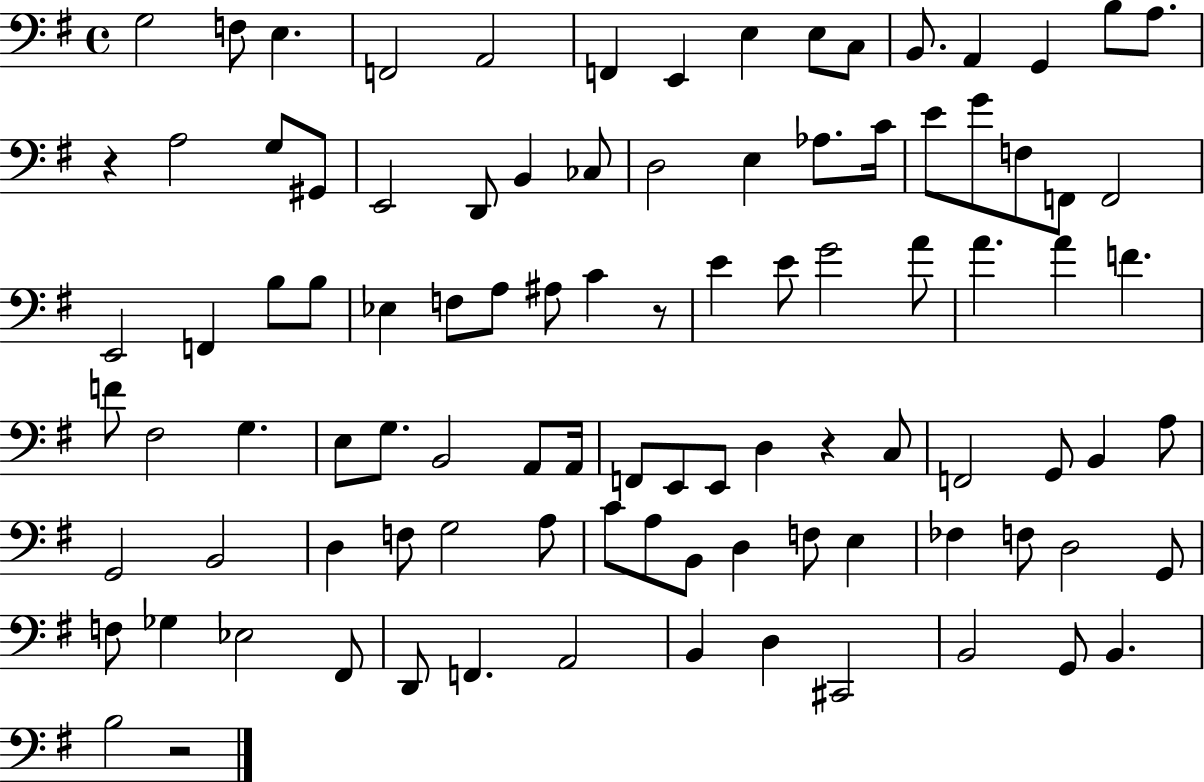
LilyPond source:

{
  \clef bass
  \time 4/4
  \defaultTimeSignature
  \key g \major
  g2 f8 e4. | f,2 a,2 | f,4 e,4 e4 e8 c8 | b,8. a,4 g,4 b8 a8. | \break r4 a2 g8 gis,8 | e,2 d,8 b,4 ces8 | d2 e4 aes8. c'16 | e'8 g'8 f8 f,8 f,2 | \break e,2 f,4 b8 b8 | ees4 f8 a8 ais8 c'4 r8 | e'4 e'8 g'2 a'8 | a'4. a'4 f'4. | \break f'8 fis2 g4. | e8 g8. b,2 a,8 a,16 | f,8 e,8 e,8 d4 r4 c8 | f,2 g,8 b,4 a8 | \break g,2 b,2 | d4 f8 g2 a8 | c'8 a8 b,8 d4 f8 e4 | fes4 f8 d2 g,8 | \break f8 ges4 ees2 fis,8 | d,8 f,4. a,2 | b,4 d4 cis,2 | b,2 g,8 b,4. | \break b2 r2 | \bar "|."
}